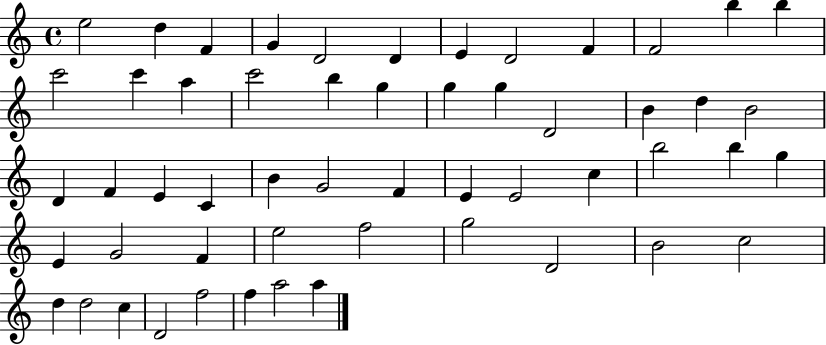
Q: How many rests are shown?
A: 0